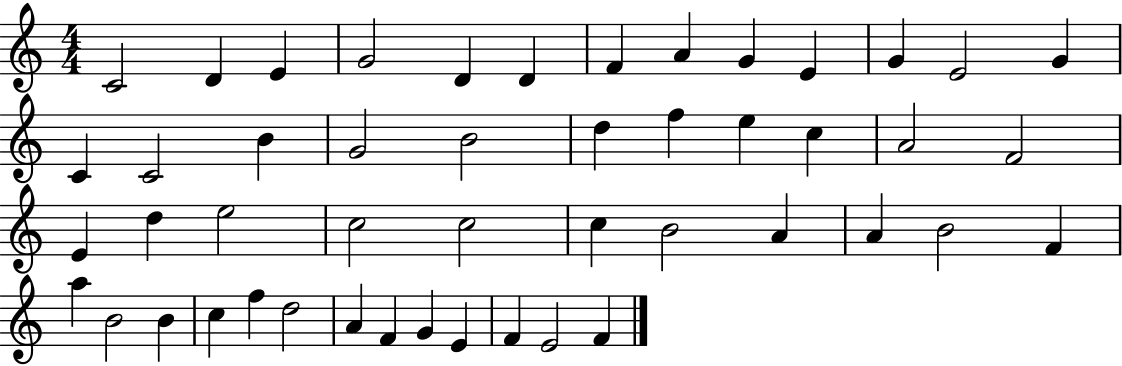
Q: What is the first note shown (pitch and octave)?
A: C4